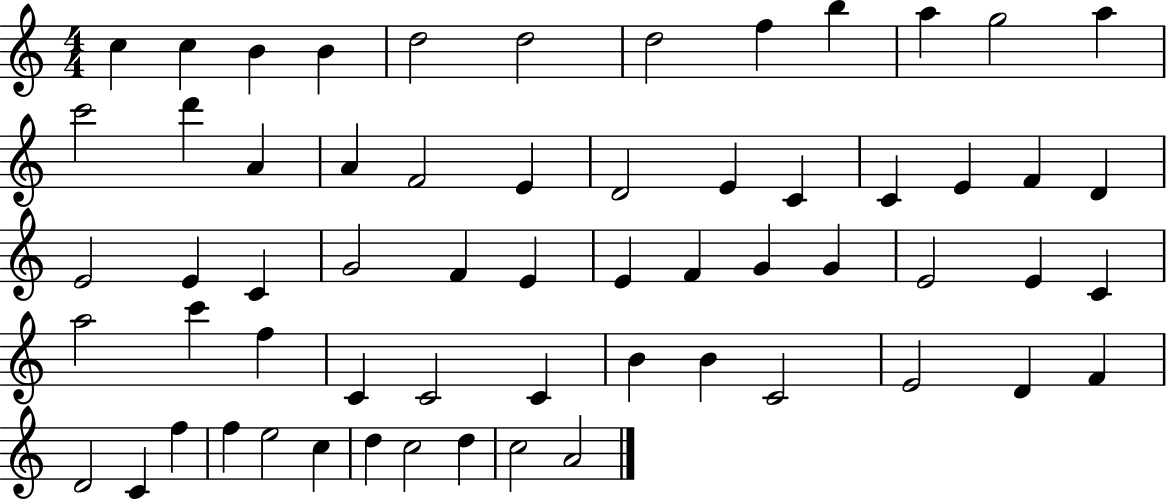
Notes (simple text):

C5/q C5/q B4/q B4/q D5/h D5/h D5/h F5/q B5/q A5/q G5/h A5/q C6/h D6/q A4/q A4/q F4/h E4/q D4/h E4/q C4/q C4/q E4/q F4/q D4/q E4/h E4/q C4/q G4/h F4/q E4/q E4/q F4/q G4/q G4/q E4/h E4/q C4/q A5/h C6/q F5/q C4/q C4/h C4/q B4/q B4/q C4/h E4/h D4/q F4/q D4/h C4/q F5/q F5/q E5/h C5/q D5/q C5/h D5/q C5/h A4/h